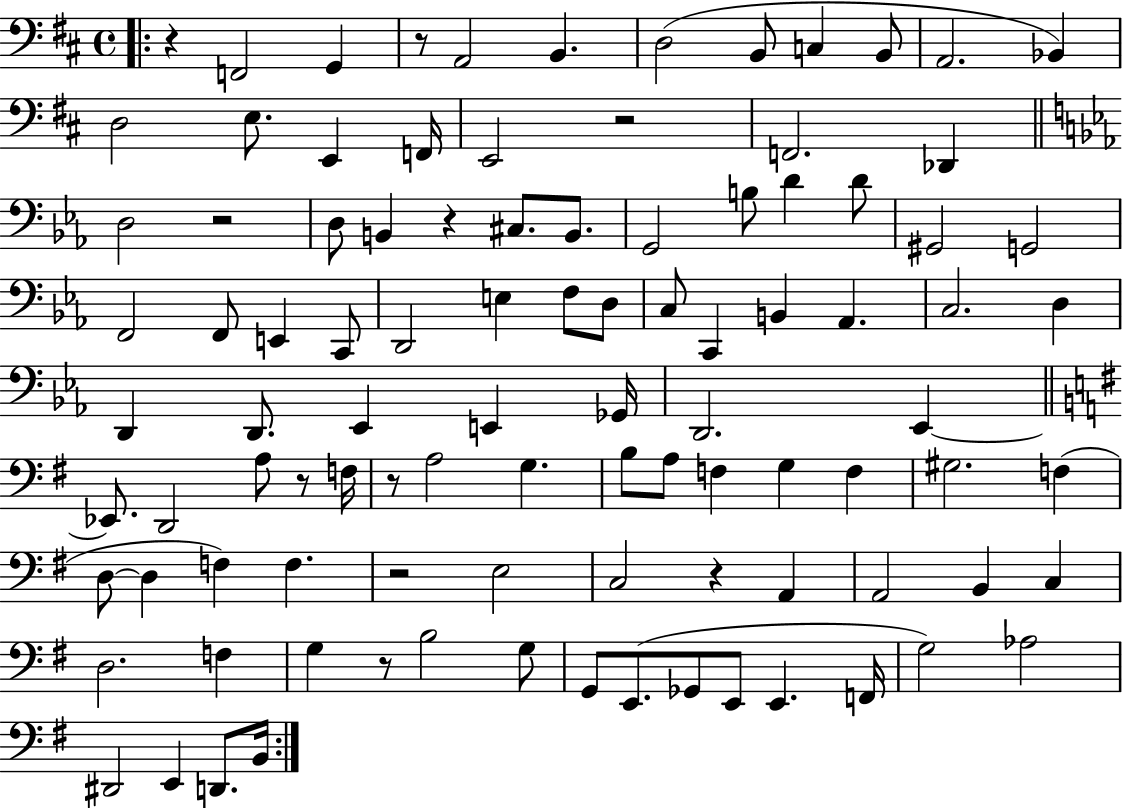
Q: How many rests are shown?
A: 10